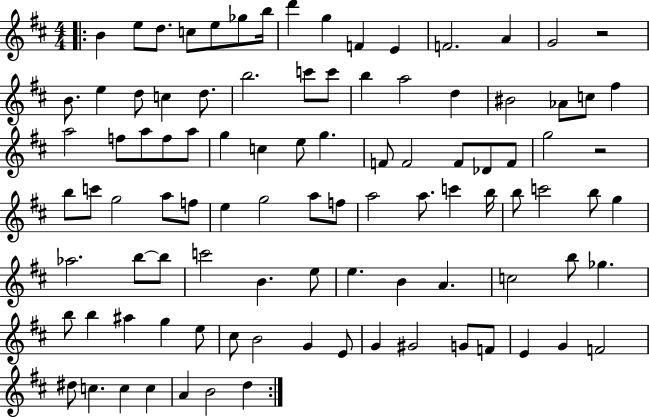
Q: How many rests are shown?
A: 2